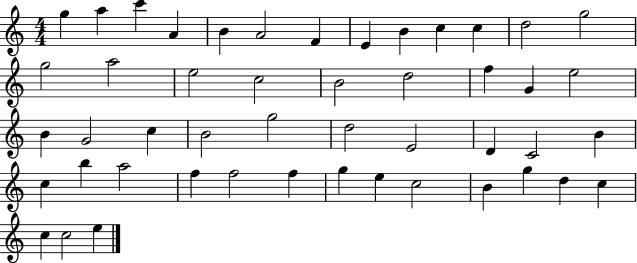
G5/q A5/q C6/q A4/q B4/q A4/h F4/q E4/q B4/q C5/q C5/q D5/h G5/h G5/h A5/h E5/h C5/h B4/h D5/h F5/q G4/q E5/h B4/q G4/h C5/q B4/h G5/h D5/h E4/h D4/q C4/h B4/q C5/q B5/q A5/h F5/q F5/h F5/q G5/q E5/q C5/h B4/q G5/q D5/q C5/q C5/q C5/h E5/q